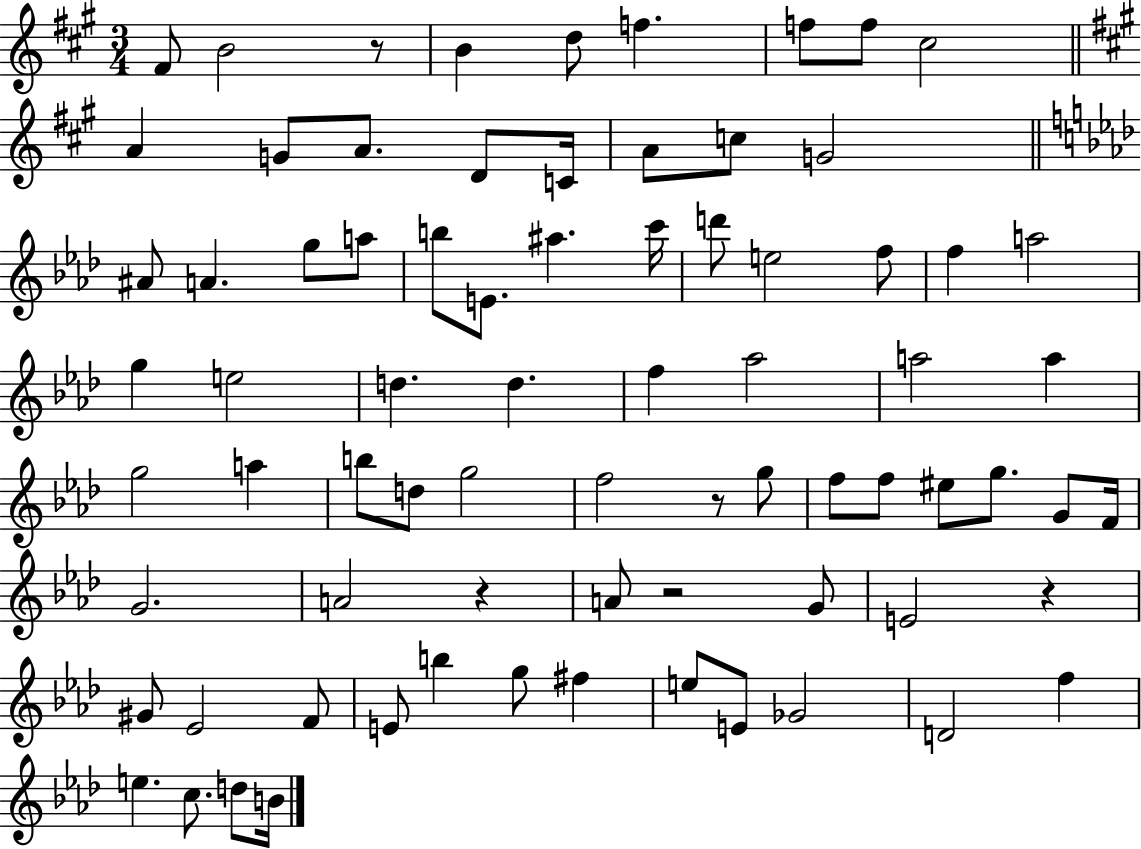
{
  \clef treble
  \numericTimeSignature
  \time 3/4
  \key a \major
  fis'8 b'2 r8 | b'4 d''8 f''4. | f''8 f''8 cis''2 | \bar "||" \break \key a \major a'4 g'8 a'8. d'8 c'16 | a'8 c''8 g'2 | \bar "||" \break \key aes \major ais'8 a'4. g''8 a''8 | b''8 e'8. ais''4. c'''16 | d'''8 e''2 f''8 | f''4 a''2 | \break g''4 e''2 | d''4. d''4. | f''4 aes''2 | a''2 a''4 | \break g''2 a''4 | b''8 d''8 g''2 | f''2 r8 g''8 | f''8 f''8 eis''8 g''8. g'8 f'16 | \break g'2. | a'2 r4 | a'8 r2 g'8 | e'2 r4 | \break gis'8 ees'2 f'8 | e'8 b''4 g''8 fis''4 | e''8 e'8 ges'2 | d'2 f''4 | \break e''4. c''8. d''8 b'16 | \bar "|."
}